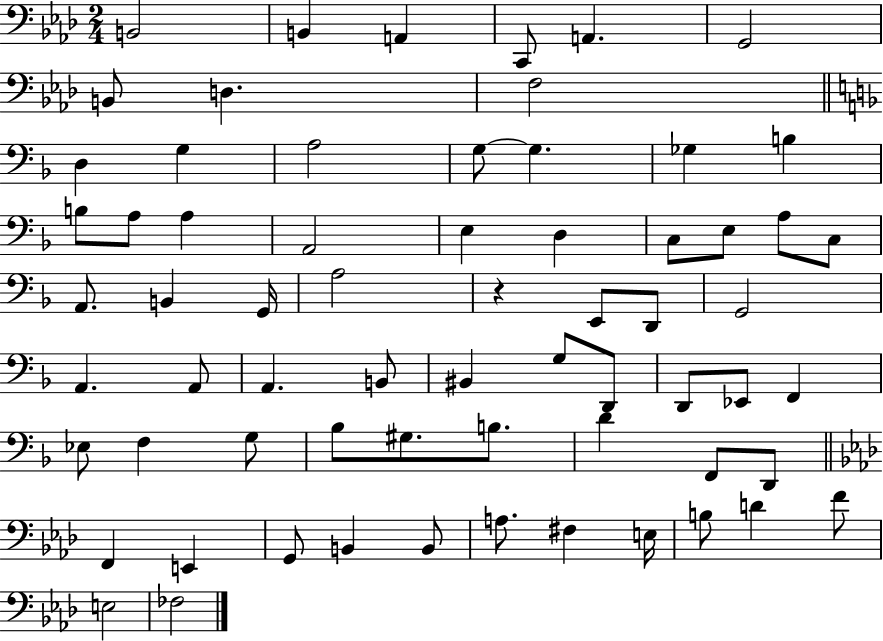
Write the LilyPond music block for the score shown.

{
  \clef bass
  \numericTimeSignature
  \time 2/4
  \key aes \major
  b,2 | b,4 a,4 | c,8 a,4. | g,2 | \break b,8 d4. | f2 | \bar "||" \break \key f \major d4 g4 | a2 | g8~ g4. | ges4 b4 | \break b8 a8 a4 | a,2 | e4 d4 | c8 e8 a8 c8 | \break a,8. b,4 g,16 | a2 | r4 e,8 d,8 | g,2 | \break a,4. a,8 | a,4. b,8 | bis,4 g8 d,8 | d,8 ees,8 f,4 | \break ees8 f4 g8 | bes8 gis8. b8. | d'4 f,8 d,8 | \bar "||" \break \key aes \major f,4 e,4 | g,8 b,4 b,8 | a8. fis4 e16 | b8 d'4 f'8 | \break e2 | fes2 | \bar "|."
}